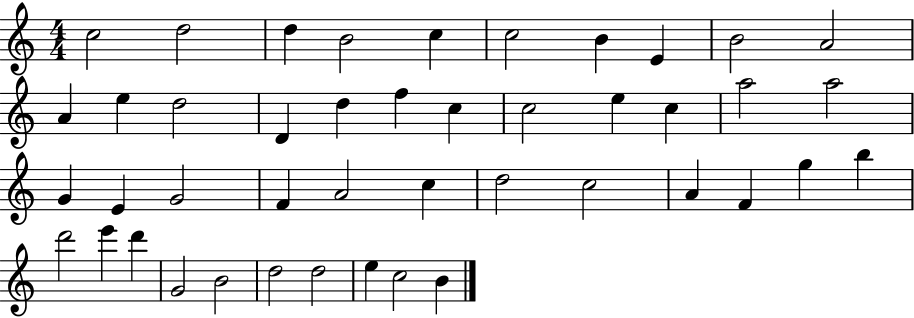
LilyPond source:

{
  \clef treble
  \numericTimeSignature
  \time 4/4
  \key c \major
  c''2 d''2 | d''4 b'2 c''4 | c''2 b'4 e'4 | b'2 a'2 | \break a'4 e''4 d''2 | d'4 d''4 f''4 c''4 | c''2 e''4 c''4 | a''2 a''2 | \break g'4 e'4 g'2 | f'4 a'2 c''4 | d''2 c''2 | a'4 f'4 g''4 b''4 | \break d'''2 e'''4 d'''4 | g'2 b'2 | d''2 d''2 | e''4 c''2 b'4 | \break \bar "|."
}